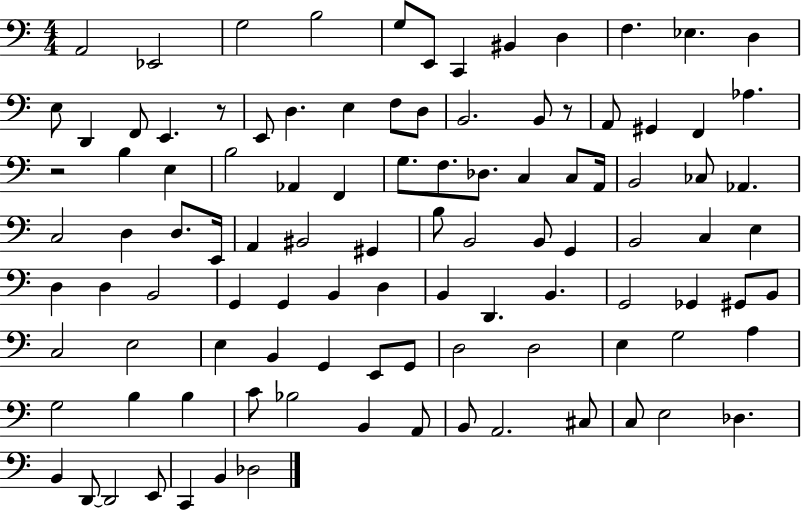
A2/h Eb2/h G3/h B3/h G3/e E2/e C2/q B#2/q D3/q F3/q. Eb3/q. D3/q E3/e D2/q F2/e E2/q. R/e E2/e D3/q. E3/q F3/e D3/e B2/h. B2/e R/e A2/e G#2/q F2/q Ab3/q. R/h B3/q E3/q B3/h Ab2/q F2/q G3/e. F3/e. Db3/e. C3/q C3/e A2/s B2/h Cb3/e Ab2/q. C3/h D3/q D3/e. E2/s A2/q B#2/h G#2/q B3/e B2/h B2/e G2/q B2/h C3/q E3/q D3/q D3/q B2/h G2/q G2/q B2/q D3/q B2/q D2/q. B2/q. G2/h Gb2/q G#2/e B2/e C3/h E3/h E3/q B2/q G2/q E2/e G2/e D3/h D3/h E3/q G3/h A3/q G3/h B3/q B3/q C4/e Bb3/h B2/q A2/e B2/e A2/h. C#3/e C3/e E3/h Db3/q. B2/q D2/e D2/h E2/e C2/q B2/q Db3/h